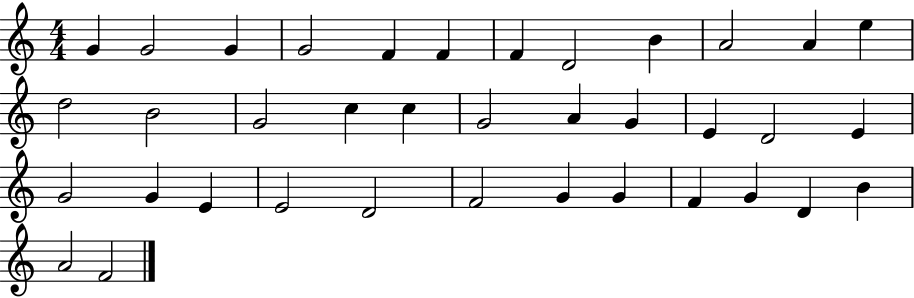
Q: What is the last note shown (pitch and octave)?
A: F4